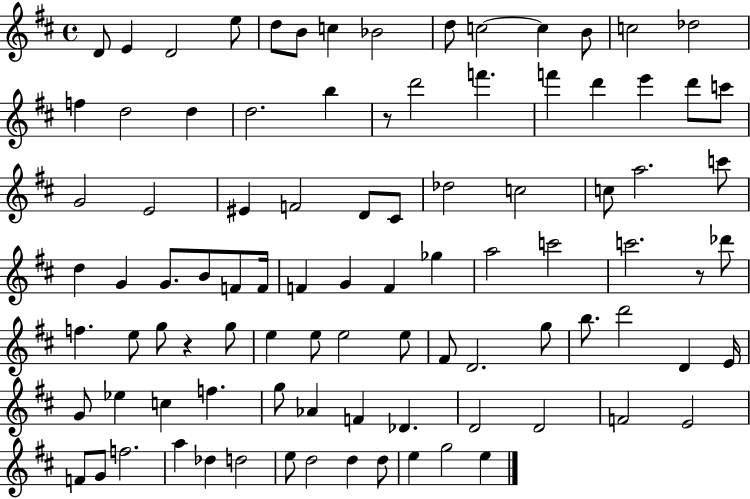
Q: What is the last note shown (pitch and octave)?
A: E5